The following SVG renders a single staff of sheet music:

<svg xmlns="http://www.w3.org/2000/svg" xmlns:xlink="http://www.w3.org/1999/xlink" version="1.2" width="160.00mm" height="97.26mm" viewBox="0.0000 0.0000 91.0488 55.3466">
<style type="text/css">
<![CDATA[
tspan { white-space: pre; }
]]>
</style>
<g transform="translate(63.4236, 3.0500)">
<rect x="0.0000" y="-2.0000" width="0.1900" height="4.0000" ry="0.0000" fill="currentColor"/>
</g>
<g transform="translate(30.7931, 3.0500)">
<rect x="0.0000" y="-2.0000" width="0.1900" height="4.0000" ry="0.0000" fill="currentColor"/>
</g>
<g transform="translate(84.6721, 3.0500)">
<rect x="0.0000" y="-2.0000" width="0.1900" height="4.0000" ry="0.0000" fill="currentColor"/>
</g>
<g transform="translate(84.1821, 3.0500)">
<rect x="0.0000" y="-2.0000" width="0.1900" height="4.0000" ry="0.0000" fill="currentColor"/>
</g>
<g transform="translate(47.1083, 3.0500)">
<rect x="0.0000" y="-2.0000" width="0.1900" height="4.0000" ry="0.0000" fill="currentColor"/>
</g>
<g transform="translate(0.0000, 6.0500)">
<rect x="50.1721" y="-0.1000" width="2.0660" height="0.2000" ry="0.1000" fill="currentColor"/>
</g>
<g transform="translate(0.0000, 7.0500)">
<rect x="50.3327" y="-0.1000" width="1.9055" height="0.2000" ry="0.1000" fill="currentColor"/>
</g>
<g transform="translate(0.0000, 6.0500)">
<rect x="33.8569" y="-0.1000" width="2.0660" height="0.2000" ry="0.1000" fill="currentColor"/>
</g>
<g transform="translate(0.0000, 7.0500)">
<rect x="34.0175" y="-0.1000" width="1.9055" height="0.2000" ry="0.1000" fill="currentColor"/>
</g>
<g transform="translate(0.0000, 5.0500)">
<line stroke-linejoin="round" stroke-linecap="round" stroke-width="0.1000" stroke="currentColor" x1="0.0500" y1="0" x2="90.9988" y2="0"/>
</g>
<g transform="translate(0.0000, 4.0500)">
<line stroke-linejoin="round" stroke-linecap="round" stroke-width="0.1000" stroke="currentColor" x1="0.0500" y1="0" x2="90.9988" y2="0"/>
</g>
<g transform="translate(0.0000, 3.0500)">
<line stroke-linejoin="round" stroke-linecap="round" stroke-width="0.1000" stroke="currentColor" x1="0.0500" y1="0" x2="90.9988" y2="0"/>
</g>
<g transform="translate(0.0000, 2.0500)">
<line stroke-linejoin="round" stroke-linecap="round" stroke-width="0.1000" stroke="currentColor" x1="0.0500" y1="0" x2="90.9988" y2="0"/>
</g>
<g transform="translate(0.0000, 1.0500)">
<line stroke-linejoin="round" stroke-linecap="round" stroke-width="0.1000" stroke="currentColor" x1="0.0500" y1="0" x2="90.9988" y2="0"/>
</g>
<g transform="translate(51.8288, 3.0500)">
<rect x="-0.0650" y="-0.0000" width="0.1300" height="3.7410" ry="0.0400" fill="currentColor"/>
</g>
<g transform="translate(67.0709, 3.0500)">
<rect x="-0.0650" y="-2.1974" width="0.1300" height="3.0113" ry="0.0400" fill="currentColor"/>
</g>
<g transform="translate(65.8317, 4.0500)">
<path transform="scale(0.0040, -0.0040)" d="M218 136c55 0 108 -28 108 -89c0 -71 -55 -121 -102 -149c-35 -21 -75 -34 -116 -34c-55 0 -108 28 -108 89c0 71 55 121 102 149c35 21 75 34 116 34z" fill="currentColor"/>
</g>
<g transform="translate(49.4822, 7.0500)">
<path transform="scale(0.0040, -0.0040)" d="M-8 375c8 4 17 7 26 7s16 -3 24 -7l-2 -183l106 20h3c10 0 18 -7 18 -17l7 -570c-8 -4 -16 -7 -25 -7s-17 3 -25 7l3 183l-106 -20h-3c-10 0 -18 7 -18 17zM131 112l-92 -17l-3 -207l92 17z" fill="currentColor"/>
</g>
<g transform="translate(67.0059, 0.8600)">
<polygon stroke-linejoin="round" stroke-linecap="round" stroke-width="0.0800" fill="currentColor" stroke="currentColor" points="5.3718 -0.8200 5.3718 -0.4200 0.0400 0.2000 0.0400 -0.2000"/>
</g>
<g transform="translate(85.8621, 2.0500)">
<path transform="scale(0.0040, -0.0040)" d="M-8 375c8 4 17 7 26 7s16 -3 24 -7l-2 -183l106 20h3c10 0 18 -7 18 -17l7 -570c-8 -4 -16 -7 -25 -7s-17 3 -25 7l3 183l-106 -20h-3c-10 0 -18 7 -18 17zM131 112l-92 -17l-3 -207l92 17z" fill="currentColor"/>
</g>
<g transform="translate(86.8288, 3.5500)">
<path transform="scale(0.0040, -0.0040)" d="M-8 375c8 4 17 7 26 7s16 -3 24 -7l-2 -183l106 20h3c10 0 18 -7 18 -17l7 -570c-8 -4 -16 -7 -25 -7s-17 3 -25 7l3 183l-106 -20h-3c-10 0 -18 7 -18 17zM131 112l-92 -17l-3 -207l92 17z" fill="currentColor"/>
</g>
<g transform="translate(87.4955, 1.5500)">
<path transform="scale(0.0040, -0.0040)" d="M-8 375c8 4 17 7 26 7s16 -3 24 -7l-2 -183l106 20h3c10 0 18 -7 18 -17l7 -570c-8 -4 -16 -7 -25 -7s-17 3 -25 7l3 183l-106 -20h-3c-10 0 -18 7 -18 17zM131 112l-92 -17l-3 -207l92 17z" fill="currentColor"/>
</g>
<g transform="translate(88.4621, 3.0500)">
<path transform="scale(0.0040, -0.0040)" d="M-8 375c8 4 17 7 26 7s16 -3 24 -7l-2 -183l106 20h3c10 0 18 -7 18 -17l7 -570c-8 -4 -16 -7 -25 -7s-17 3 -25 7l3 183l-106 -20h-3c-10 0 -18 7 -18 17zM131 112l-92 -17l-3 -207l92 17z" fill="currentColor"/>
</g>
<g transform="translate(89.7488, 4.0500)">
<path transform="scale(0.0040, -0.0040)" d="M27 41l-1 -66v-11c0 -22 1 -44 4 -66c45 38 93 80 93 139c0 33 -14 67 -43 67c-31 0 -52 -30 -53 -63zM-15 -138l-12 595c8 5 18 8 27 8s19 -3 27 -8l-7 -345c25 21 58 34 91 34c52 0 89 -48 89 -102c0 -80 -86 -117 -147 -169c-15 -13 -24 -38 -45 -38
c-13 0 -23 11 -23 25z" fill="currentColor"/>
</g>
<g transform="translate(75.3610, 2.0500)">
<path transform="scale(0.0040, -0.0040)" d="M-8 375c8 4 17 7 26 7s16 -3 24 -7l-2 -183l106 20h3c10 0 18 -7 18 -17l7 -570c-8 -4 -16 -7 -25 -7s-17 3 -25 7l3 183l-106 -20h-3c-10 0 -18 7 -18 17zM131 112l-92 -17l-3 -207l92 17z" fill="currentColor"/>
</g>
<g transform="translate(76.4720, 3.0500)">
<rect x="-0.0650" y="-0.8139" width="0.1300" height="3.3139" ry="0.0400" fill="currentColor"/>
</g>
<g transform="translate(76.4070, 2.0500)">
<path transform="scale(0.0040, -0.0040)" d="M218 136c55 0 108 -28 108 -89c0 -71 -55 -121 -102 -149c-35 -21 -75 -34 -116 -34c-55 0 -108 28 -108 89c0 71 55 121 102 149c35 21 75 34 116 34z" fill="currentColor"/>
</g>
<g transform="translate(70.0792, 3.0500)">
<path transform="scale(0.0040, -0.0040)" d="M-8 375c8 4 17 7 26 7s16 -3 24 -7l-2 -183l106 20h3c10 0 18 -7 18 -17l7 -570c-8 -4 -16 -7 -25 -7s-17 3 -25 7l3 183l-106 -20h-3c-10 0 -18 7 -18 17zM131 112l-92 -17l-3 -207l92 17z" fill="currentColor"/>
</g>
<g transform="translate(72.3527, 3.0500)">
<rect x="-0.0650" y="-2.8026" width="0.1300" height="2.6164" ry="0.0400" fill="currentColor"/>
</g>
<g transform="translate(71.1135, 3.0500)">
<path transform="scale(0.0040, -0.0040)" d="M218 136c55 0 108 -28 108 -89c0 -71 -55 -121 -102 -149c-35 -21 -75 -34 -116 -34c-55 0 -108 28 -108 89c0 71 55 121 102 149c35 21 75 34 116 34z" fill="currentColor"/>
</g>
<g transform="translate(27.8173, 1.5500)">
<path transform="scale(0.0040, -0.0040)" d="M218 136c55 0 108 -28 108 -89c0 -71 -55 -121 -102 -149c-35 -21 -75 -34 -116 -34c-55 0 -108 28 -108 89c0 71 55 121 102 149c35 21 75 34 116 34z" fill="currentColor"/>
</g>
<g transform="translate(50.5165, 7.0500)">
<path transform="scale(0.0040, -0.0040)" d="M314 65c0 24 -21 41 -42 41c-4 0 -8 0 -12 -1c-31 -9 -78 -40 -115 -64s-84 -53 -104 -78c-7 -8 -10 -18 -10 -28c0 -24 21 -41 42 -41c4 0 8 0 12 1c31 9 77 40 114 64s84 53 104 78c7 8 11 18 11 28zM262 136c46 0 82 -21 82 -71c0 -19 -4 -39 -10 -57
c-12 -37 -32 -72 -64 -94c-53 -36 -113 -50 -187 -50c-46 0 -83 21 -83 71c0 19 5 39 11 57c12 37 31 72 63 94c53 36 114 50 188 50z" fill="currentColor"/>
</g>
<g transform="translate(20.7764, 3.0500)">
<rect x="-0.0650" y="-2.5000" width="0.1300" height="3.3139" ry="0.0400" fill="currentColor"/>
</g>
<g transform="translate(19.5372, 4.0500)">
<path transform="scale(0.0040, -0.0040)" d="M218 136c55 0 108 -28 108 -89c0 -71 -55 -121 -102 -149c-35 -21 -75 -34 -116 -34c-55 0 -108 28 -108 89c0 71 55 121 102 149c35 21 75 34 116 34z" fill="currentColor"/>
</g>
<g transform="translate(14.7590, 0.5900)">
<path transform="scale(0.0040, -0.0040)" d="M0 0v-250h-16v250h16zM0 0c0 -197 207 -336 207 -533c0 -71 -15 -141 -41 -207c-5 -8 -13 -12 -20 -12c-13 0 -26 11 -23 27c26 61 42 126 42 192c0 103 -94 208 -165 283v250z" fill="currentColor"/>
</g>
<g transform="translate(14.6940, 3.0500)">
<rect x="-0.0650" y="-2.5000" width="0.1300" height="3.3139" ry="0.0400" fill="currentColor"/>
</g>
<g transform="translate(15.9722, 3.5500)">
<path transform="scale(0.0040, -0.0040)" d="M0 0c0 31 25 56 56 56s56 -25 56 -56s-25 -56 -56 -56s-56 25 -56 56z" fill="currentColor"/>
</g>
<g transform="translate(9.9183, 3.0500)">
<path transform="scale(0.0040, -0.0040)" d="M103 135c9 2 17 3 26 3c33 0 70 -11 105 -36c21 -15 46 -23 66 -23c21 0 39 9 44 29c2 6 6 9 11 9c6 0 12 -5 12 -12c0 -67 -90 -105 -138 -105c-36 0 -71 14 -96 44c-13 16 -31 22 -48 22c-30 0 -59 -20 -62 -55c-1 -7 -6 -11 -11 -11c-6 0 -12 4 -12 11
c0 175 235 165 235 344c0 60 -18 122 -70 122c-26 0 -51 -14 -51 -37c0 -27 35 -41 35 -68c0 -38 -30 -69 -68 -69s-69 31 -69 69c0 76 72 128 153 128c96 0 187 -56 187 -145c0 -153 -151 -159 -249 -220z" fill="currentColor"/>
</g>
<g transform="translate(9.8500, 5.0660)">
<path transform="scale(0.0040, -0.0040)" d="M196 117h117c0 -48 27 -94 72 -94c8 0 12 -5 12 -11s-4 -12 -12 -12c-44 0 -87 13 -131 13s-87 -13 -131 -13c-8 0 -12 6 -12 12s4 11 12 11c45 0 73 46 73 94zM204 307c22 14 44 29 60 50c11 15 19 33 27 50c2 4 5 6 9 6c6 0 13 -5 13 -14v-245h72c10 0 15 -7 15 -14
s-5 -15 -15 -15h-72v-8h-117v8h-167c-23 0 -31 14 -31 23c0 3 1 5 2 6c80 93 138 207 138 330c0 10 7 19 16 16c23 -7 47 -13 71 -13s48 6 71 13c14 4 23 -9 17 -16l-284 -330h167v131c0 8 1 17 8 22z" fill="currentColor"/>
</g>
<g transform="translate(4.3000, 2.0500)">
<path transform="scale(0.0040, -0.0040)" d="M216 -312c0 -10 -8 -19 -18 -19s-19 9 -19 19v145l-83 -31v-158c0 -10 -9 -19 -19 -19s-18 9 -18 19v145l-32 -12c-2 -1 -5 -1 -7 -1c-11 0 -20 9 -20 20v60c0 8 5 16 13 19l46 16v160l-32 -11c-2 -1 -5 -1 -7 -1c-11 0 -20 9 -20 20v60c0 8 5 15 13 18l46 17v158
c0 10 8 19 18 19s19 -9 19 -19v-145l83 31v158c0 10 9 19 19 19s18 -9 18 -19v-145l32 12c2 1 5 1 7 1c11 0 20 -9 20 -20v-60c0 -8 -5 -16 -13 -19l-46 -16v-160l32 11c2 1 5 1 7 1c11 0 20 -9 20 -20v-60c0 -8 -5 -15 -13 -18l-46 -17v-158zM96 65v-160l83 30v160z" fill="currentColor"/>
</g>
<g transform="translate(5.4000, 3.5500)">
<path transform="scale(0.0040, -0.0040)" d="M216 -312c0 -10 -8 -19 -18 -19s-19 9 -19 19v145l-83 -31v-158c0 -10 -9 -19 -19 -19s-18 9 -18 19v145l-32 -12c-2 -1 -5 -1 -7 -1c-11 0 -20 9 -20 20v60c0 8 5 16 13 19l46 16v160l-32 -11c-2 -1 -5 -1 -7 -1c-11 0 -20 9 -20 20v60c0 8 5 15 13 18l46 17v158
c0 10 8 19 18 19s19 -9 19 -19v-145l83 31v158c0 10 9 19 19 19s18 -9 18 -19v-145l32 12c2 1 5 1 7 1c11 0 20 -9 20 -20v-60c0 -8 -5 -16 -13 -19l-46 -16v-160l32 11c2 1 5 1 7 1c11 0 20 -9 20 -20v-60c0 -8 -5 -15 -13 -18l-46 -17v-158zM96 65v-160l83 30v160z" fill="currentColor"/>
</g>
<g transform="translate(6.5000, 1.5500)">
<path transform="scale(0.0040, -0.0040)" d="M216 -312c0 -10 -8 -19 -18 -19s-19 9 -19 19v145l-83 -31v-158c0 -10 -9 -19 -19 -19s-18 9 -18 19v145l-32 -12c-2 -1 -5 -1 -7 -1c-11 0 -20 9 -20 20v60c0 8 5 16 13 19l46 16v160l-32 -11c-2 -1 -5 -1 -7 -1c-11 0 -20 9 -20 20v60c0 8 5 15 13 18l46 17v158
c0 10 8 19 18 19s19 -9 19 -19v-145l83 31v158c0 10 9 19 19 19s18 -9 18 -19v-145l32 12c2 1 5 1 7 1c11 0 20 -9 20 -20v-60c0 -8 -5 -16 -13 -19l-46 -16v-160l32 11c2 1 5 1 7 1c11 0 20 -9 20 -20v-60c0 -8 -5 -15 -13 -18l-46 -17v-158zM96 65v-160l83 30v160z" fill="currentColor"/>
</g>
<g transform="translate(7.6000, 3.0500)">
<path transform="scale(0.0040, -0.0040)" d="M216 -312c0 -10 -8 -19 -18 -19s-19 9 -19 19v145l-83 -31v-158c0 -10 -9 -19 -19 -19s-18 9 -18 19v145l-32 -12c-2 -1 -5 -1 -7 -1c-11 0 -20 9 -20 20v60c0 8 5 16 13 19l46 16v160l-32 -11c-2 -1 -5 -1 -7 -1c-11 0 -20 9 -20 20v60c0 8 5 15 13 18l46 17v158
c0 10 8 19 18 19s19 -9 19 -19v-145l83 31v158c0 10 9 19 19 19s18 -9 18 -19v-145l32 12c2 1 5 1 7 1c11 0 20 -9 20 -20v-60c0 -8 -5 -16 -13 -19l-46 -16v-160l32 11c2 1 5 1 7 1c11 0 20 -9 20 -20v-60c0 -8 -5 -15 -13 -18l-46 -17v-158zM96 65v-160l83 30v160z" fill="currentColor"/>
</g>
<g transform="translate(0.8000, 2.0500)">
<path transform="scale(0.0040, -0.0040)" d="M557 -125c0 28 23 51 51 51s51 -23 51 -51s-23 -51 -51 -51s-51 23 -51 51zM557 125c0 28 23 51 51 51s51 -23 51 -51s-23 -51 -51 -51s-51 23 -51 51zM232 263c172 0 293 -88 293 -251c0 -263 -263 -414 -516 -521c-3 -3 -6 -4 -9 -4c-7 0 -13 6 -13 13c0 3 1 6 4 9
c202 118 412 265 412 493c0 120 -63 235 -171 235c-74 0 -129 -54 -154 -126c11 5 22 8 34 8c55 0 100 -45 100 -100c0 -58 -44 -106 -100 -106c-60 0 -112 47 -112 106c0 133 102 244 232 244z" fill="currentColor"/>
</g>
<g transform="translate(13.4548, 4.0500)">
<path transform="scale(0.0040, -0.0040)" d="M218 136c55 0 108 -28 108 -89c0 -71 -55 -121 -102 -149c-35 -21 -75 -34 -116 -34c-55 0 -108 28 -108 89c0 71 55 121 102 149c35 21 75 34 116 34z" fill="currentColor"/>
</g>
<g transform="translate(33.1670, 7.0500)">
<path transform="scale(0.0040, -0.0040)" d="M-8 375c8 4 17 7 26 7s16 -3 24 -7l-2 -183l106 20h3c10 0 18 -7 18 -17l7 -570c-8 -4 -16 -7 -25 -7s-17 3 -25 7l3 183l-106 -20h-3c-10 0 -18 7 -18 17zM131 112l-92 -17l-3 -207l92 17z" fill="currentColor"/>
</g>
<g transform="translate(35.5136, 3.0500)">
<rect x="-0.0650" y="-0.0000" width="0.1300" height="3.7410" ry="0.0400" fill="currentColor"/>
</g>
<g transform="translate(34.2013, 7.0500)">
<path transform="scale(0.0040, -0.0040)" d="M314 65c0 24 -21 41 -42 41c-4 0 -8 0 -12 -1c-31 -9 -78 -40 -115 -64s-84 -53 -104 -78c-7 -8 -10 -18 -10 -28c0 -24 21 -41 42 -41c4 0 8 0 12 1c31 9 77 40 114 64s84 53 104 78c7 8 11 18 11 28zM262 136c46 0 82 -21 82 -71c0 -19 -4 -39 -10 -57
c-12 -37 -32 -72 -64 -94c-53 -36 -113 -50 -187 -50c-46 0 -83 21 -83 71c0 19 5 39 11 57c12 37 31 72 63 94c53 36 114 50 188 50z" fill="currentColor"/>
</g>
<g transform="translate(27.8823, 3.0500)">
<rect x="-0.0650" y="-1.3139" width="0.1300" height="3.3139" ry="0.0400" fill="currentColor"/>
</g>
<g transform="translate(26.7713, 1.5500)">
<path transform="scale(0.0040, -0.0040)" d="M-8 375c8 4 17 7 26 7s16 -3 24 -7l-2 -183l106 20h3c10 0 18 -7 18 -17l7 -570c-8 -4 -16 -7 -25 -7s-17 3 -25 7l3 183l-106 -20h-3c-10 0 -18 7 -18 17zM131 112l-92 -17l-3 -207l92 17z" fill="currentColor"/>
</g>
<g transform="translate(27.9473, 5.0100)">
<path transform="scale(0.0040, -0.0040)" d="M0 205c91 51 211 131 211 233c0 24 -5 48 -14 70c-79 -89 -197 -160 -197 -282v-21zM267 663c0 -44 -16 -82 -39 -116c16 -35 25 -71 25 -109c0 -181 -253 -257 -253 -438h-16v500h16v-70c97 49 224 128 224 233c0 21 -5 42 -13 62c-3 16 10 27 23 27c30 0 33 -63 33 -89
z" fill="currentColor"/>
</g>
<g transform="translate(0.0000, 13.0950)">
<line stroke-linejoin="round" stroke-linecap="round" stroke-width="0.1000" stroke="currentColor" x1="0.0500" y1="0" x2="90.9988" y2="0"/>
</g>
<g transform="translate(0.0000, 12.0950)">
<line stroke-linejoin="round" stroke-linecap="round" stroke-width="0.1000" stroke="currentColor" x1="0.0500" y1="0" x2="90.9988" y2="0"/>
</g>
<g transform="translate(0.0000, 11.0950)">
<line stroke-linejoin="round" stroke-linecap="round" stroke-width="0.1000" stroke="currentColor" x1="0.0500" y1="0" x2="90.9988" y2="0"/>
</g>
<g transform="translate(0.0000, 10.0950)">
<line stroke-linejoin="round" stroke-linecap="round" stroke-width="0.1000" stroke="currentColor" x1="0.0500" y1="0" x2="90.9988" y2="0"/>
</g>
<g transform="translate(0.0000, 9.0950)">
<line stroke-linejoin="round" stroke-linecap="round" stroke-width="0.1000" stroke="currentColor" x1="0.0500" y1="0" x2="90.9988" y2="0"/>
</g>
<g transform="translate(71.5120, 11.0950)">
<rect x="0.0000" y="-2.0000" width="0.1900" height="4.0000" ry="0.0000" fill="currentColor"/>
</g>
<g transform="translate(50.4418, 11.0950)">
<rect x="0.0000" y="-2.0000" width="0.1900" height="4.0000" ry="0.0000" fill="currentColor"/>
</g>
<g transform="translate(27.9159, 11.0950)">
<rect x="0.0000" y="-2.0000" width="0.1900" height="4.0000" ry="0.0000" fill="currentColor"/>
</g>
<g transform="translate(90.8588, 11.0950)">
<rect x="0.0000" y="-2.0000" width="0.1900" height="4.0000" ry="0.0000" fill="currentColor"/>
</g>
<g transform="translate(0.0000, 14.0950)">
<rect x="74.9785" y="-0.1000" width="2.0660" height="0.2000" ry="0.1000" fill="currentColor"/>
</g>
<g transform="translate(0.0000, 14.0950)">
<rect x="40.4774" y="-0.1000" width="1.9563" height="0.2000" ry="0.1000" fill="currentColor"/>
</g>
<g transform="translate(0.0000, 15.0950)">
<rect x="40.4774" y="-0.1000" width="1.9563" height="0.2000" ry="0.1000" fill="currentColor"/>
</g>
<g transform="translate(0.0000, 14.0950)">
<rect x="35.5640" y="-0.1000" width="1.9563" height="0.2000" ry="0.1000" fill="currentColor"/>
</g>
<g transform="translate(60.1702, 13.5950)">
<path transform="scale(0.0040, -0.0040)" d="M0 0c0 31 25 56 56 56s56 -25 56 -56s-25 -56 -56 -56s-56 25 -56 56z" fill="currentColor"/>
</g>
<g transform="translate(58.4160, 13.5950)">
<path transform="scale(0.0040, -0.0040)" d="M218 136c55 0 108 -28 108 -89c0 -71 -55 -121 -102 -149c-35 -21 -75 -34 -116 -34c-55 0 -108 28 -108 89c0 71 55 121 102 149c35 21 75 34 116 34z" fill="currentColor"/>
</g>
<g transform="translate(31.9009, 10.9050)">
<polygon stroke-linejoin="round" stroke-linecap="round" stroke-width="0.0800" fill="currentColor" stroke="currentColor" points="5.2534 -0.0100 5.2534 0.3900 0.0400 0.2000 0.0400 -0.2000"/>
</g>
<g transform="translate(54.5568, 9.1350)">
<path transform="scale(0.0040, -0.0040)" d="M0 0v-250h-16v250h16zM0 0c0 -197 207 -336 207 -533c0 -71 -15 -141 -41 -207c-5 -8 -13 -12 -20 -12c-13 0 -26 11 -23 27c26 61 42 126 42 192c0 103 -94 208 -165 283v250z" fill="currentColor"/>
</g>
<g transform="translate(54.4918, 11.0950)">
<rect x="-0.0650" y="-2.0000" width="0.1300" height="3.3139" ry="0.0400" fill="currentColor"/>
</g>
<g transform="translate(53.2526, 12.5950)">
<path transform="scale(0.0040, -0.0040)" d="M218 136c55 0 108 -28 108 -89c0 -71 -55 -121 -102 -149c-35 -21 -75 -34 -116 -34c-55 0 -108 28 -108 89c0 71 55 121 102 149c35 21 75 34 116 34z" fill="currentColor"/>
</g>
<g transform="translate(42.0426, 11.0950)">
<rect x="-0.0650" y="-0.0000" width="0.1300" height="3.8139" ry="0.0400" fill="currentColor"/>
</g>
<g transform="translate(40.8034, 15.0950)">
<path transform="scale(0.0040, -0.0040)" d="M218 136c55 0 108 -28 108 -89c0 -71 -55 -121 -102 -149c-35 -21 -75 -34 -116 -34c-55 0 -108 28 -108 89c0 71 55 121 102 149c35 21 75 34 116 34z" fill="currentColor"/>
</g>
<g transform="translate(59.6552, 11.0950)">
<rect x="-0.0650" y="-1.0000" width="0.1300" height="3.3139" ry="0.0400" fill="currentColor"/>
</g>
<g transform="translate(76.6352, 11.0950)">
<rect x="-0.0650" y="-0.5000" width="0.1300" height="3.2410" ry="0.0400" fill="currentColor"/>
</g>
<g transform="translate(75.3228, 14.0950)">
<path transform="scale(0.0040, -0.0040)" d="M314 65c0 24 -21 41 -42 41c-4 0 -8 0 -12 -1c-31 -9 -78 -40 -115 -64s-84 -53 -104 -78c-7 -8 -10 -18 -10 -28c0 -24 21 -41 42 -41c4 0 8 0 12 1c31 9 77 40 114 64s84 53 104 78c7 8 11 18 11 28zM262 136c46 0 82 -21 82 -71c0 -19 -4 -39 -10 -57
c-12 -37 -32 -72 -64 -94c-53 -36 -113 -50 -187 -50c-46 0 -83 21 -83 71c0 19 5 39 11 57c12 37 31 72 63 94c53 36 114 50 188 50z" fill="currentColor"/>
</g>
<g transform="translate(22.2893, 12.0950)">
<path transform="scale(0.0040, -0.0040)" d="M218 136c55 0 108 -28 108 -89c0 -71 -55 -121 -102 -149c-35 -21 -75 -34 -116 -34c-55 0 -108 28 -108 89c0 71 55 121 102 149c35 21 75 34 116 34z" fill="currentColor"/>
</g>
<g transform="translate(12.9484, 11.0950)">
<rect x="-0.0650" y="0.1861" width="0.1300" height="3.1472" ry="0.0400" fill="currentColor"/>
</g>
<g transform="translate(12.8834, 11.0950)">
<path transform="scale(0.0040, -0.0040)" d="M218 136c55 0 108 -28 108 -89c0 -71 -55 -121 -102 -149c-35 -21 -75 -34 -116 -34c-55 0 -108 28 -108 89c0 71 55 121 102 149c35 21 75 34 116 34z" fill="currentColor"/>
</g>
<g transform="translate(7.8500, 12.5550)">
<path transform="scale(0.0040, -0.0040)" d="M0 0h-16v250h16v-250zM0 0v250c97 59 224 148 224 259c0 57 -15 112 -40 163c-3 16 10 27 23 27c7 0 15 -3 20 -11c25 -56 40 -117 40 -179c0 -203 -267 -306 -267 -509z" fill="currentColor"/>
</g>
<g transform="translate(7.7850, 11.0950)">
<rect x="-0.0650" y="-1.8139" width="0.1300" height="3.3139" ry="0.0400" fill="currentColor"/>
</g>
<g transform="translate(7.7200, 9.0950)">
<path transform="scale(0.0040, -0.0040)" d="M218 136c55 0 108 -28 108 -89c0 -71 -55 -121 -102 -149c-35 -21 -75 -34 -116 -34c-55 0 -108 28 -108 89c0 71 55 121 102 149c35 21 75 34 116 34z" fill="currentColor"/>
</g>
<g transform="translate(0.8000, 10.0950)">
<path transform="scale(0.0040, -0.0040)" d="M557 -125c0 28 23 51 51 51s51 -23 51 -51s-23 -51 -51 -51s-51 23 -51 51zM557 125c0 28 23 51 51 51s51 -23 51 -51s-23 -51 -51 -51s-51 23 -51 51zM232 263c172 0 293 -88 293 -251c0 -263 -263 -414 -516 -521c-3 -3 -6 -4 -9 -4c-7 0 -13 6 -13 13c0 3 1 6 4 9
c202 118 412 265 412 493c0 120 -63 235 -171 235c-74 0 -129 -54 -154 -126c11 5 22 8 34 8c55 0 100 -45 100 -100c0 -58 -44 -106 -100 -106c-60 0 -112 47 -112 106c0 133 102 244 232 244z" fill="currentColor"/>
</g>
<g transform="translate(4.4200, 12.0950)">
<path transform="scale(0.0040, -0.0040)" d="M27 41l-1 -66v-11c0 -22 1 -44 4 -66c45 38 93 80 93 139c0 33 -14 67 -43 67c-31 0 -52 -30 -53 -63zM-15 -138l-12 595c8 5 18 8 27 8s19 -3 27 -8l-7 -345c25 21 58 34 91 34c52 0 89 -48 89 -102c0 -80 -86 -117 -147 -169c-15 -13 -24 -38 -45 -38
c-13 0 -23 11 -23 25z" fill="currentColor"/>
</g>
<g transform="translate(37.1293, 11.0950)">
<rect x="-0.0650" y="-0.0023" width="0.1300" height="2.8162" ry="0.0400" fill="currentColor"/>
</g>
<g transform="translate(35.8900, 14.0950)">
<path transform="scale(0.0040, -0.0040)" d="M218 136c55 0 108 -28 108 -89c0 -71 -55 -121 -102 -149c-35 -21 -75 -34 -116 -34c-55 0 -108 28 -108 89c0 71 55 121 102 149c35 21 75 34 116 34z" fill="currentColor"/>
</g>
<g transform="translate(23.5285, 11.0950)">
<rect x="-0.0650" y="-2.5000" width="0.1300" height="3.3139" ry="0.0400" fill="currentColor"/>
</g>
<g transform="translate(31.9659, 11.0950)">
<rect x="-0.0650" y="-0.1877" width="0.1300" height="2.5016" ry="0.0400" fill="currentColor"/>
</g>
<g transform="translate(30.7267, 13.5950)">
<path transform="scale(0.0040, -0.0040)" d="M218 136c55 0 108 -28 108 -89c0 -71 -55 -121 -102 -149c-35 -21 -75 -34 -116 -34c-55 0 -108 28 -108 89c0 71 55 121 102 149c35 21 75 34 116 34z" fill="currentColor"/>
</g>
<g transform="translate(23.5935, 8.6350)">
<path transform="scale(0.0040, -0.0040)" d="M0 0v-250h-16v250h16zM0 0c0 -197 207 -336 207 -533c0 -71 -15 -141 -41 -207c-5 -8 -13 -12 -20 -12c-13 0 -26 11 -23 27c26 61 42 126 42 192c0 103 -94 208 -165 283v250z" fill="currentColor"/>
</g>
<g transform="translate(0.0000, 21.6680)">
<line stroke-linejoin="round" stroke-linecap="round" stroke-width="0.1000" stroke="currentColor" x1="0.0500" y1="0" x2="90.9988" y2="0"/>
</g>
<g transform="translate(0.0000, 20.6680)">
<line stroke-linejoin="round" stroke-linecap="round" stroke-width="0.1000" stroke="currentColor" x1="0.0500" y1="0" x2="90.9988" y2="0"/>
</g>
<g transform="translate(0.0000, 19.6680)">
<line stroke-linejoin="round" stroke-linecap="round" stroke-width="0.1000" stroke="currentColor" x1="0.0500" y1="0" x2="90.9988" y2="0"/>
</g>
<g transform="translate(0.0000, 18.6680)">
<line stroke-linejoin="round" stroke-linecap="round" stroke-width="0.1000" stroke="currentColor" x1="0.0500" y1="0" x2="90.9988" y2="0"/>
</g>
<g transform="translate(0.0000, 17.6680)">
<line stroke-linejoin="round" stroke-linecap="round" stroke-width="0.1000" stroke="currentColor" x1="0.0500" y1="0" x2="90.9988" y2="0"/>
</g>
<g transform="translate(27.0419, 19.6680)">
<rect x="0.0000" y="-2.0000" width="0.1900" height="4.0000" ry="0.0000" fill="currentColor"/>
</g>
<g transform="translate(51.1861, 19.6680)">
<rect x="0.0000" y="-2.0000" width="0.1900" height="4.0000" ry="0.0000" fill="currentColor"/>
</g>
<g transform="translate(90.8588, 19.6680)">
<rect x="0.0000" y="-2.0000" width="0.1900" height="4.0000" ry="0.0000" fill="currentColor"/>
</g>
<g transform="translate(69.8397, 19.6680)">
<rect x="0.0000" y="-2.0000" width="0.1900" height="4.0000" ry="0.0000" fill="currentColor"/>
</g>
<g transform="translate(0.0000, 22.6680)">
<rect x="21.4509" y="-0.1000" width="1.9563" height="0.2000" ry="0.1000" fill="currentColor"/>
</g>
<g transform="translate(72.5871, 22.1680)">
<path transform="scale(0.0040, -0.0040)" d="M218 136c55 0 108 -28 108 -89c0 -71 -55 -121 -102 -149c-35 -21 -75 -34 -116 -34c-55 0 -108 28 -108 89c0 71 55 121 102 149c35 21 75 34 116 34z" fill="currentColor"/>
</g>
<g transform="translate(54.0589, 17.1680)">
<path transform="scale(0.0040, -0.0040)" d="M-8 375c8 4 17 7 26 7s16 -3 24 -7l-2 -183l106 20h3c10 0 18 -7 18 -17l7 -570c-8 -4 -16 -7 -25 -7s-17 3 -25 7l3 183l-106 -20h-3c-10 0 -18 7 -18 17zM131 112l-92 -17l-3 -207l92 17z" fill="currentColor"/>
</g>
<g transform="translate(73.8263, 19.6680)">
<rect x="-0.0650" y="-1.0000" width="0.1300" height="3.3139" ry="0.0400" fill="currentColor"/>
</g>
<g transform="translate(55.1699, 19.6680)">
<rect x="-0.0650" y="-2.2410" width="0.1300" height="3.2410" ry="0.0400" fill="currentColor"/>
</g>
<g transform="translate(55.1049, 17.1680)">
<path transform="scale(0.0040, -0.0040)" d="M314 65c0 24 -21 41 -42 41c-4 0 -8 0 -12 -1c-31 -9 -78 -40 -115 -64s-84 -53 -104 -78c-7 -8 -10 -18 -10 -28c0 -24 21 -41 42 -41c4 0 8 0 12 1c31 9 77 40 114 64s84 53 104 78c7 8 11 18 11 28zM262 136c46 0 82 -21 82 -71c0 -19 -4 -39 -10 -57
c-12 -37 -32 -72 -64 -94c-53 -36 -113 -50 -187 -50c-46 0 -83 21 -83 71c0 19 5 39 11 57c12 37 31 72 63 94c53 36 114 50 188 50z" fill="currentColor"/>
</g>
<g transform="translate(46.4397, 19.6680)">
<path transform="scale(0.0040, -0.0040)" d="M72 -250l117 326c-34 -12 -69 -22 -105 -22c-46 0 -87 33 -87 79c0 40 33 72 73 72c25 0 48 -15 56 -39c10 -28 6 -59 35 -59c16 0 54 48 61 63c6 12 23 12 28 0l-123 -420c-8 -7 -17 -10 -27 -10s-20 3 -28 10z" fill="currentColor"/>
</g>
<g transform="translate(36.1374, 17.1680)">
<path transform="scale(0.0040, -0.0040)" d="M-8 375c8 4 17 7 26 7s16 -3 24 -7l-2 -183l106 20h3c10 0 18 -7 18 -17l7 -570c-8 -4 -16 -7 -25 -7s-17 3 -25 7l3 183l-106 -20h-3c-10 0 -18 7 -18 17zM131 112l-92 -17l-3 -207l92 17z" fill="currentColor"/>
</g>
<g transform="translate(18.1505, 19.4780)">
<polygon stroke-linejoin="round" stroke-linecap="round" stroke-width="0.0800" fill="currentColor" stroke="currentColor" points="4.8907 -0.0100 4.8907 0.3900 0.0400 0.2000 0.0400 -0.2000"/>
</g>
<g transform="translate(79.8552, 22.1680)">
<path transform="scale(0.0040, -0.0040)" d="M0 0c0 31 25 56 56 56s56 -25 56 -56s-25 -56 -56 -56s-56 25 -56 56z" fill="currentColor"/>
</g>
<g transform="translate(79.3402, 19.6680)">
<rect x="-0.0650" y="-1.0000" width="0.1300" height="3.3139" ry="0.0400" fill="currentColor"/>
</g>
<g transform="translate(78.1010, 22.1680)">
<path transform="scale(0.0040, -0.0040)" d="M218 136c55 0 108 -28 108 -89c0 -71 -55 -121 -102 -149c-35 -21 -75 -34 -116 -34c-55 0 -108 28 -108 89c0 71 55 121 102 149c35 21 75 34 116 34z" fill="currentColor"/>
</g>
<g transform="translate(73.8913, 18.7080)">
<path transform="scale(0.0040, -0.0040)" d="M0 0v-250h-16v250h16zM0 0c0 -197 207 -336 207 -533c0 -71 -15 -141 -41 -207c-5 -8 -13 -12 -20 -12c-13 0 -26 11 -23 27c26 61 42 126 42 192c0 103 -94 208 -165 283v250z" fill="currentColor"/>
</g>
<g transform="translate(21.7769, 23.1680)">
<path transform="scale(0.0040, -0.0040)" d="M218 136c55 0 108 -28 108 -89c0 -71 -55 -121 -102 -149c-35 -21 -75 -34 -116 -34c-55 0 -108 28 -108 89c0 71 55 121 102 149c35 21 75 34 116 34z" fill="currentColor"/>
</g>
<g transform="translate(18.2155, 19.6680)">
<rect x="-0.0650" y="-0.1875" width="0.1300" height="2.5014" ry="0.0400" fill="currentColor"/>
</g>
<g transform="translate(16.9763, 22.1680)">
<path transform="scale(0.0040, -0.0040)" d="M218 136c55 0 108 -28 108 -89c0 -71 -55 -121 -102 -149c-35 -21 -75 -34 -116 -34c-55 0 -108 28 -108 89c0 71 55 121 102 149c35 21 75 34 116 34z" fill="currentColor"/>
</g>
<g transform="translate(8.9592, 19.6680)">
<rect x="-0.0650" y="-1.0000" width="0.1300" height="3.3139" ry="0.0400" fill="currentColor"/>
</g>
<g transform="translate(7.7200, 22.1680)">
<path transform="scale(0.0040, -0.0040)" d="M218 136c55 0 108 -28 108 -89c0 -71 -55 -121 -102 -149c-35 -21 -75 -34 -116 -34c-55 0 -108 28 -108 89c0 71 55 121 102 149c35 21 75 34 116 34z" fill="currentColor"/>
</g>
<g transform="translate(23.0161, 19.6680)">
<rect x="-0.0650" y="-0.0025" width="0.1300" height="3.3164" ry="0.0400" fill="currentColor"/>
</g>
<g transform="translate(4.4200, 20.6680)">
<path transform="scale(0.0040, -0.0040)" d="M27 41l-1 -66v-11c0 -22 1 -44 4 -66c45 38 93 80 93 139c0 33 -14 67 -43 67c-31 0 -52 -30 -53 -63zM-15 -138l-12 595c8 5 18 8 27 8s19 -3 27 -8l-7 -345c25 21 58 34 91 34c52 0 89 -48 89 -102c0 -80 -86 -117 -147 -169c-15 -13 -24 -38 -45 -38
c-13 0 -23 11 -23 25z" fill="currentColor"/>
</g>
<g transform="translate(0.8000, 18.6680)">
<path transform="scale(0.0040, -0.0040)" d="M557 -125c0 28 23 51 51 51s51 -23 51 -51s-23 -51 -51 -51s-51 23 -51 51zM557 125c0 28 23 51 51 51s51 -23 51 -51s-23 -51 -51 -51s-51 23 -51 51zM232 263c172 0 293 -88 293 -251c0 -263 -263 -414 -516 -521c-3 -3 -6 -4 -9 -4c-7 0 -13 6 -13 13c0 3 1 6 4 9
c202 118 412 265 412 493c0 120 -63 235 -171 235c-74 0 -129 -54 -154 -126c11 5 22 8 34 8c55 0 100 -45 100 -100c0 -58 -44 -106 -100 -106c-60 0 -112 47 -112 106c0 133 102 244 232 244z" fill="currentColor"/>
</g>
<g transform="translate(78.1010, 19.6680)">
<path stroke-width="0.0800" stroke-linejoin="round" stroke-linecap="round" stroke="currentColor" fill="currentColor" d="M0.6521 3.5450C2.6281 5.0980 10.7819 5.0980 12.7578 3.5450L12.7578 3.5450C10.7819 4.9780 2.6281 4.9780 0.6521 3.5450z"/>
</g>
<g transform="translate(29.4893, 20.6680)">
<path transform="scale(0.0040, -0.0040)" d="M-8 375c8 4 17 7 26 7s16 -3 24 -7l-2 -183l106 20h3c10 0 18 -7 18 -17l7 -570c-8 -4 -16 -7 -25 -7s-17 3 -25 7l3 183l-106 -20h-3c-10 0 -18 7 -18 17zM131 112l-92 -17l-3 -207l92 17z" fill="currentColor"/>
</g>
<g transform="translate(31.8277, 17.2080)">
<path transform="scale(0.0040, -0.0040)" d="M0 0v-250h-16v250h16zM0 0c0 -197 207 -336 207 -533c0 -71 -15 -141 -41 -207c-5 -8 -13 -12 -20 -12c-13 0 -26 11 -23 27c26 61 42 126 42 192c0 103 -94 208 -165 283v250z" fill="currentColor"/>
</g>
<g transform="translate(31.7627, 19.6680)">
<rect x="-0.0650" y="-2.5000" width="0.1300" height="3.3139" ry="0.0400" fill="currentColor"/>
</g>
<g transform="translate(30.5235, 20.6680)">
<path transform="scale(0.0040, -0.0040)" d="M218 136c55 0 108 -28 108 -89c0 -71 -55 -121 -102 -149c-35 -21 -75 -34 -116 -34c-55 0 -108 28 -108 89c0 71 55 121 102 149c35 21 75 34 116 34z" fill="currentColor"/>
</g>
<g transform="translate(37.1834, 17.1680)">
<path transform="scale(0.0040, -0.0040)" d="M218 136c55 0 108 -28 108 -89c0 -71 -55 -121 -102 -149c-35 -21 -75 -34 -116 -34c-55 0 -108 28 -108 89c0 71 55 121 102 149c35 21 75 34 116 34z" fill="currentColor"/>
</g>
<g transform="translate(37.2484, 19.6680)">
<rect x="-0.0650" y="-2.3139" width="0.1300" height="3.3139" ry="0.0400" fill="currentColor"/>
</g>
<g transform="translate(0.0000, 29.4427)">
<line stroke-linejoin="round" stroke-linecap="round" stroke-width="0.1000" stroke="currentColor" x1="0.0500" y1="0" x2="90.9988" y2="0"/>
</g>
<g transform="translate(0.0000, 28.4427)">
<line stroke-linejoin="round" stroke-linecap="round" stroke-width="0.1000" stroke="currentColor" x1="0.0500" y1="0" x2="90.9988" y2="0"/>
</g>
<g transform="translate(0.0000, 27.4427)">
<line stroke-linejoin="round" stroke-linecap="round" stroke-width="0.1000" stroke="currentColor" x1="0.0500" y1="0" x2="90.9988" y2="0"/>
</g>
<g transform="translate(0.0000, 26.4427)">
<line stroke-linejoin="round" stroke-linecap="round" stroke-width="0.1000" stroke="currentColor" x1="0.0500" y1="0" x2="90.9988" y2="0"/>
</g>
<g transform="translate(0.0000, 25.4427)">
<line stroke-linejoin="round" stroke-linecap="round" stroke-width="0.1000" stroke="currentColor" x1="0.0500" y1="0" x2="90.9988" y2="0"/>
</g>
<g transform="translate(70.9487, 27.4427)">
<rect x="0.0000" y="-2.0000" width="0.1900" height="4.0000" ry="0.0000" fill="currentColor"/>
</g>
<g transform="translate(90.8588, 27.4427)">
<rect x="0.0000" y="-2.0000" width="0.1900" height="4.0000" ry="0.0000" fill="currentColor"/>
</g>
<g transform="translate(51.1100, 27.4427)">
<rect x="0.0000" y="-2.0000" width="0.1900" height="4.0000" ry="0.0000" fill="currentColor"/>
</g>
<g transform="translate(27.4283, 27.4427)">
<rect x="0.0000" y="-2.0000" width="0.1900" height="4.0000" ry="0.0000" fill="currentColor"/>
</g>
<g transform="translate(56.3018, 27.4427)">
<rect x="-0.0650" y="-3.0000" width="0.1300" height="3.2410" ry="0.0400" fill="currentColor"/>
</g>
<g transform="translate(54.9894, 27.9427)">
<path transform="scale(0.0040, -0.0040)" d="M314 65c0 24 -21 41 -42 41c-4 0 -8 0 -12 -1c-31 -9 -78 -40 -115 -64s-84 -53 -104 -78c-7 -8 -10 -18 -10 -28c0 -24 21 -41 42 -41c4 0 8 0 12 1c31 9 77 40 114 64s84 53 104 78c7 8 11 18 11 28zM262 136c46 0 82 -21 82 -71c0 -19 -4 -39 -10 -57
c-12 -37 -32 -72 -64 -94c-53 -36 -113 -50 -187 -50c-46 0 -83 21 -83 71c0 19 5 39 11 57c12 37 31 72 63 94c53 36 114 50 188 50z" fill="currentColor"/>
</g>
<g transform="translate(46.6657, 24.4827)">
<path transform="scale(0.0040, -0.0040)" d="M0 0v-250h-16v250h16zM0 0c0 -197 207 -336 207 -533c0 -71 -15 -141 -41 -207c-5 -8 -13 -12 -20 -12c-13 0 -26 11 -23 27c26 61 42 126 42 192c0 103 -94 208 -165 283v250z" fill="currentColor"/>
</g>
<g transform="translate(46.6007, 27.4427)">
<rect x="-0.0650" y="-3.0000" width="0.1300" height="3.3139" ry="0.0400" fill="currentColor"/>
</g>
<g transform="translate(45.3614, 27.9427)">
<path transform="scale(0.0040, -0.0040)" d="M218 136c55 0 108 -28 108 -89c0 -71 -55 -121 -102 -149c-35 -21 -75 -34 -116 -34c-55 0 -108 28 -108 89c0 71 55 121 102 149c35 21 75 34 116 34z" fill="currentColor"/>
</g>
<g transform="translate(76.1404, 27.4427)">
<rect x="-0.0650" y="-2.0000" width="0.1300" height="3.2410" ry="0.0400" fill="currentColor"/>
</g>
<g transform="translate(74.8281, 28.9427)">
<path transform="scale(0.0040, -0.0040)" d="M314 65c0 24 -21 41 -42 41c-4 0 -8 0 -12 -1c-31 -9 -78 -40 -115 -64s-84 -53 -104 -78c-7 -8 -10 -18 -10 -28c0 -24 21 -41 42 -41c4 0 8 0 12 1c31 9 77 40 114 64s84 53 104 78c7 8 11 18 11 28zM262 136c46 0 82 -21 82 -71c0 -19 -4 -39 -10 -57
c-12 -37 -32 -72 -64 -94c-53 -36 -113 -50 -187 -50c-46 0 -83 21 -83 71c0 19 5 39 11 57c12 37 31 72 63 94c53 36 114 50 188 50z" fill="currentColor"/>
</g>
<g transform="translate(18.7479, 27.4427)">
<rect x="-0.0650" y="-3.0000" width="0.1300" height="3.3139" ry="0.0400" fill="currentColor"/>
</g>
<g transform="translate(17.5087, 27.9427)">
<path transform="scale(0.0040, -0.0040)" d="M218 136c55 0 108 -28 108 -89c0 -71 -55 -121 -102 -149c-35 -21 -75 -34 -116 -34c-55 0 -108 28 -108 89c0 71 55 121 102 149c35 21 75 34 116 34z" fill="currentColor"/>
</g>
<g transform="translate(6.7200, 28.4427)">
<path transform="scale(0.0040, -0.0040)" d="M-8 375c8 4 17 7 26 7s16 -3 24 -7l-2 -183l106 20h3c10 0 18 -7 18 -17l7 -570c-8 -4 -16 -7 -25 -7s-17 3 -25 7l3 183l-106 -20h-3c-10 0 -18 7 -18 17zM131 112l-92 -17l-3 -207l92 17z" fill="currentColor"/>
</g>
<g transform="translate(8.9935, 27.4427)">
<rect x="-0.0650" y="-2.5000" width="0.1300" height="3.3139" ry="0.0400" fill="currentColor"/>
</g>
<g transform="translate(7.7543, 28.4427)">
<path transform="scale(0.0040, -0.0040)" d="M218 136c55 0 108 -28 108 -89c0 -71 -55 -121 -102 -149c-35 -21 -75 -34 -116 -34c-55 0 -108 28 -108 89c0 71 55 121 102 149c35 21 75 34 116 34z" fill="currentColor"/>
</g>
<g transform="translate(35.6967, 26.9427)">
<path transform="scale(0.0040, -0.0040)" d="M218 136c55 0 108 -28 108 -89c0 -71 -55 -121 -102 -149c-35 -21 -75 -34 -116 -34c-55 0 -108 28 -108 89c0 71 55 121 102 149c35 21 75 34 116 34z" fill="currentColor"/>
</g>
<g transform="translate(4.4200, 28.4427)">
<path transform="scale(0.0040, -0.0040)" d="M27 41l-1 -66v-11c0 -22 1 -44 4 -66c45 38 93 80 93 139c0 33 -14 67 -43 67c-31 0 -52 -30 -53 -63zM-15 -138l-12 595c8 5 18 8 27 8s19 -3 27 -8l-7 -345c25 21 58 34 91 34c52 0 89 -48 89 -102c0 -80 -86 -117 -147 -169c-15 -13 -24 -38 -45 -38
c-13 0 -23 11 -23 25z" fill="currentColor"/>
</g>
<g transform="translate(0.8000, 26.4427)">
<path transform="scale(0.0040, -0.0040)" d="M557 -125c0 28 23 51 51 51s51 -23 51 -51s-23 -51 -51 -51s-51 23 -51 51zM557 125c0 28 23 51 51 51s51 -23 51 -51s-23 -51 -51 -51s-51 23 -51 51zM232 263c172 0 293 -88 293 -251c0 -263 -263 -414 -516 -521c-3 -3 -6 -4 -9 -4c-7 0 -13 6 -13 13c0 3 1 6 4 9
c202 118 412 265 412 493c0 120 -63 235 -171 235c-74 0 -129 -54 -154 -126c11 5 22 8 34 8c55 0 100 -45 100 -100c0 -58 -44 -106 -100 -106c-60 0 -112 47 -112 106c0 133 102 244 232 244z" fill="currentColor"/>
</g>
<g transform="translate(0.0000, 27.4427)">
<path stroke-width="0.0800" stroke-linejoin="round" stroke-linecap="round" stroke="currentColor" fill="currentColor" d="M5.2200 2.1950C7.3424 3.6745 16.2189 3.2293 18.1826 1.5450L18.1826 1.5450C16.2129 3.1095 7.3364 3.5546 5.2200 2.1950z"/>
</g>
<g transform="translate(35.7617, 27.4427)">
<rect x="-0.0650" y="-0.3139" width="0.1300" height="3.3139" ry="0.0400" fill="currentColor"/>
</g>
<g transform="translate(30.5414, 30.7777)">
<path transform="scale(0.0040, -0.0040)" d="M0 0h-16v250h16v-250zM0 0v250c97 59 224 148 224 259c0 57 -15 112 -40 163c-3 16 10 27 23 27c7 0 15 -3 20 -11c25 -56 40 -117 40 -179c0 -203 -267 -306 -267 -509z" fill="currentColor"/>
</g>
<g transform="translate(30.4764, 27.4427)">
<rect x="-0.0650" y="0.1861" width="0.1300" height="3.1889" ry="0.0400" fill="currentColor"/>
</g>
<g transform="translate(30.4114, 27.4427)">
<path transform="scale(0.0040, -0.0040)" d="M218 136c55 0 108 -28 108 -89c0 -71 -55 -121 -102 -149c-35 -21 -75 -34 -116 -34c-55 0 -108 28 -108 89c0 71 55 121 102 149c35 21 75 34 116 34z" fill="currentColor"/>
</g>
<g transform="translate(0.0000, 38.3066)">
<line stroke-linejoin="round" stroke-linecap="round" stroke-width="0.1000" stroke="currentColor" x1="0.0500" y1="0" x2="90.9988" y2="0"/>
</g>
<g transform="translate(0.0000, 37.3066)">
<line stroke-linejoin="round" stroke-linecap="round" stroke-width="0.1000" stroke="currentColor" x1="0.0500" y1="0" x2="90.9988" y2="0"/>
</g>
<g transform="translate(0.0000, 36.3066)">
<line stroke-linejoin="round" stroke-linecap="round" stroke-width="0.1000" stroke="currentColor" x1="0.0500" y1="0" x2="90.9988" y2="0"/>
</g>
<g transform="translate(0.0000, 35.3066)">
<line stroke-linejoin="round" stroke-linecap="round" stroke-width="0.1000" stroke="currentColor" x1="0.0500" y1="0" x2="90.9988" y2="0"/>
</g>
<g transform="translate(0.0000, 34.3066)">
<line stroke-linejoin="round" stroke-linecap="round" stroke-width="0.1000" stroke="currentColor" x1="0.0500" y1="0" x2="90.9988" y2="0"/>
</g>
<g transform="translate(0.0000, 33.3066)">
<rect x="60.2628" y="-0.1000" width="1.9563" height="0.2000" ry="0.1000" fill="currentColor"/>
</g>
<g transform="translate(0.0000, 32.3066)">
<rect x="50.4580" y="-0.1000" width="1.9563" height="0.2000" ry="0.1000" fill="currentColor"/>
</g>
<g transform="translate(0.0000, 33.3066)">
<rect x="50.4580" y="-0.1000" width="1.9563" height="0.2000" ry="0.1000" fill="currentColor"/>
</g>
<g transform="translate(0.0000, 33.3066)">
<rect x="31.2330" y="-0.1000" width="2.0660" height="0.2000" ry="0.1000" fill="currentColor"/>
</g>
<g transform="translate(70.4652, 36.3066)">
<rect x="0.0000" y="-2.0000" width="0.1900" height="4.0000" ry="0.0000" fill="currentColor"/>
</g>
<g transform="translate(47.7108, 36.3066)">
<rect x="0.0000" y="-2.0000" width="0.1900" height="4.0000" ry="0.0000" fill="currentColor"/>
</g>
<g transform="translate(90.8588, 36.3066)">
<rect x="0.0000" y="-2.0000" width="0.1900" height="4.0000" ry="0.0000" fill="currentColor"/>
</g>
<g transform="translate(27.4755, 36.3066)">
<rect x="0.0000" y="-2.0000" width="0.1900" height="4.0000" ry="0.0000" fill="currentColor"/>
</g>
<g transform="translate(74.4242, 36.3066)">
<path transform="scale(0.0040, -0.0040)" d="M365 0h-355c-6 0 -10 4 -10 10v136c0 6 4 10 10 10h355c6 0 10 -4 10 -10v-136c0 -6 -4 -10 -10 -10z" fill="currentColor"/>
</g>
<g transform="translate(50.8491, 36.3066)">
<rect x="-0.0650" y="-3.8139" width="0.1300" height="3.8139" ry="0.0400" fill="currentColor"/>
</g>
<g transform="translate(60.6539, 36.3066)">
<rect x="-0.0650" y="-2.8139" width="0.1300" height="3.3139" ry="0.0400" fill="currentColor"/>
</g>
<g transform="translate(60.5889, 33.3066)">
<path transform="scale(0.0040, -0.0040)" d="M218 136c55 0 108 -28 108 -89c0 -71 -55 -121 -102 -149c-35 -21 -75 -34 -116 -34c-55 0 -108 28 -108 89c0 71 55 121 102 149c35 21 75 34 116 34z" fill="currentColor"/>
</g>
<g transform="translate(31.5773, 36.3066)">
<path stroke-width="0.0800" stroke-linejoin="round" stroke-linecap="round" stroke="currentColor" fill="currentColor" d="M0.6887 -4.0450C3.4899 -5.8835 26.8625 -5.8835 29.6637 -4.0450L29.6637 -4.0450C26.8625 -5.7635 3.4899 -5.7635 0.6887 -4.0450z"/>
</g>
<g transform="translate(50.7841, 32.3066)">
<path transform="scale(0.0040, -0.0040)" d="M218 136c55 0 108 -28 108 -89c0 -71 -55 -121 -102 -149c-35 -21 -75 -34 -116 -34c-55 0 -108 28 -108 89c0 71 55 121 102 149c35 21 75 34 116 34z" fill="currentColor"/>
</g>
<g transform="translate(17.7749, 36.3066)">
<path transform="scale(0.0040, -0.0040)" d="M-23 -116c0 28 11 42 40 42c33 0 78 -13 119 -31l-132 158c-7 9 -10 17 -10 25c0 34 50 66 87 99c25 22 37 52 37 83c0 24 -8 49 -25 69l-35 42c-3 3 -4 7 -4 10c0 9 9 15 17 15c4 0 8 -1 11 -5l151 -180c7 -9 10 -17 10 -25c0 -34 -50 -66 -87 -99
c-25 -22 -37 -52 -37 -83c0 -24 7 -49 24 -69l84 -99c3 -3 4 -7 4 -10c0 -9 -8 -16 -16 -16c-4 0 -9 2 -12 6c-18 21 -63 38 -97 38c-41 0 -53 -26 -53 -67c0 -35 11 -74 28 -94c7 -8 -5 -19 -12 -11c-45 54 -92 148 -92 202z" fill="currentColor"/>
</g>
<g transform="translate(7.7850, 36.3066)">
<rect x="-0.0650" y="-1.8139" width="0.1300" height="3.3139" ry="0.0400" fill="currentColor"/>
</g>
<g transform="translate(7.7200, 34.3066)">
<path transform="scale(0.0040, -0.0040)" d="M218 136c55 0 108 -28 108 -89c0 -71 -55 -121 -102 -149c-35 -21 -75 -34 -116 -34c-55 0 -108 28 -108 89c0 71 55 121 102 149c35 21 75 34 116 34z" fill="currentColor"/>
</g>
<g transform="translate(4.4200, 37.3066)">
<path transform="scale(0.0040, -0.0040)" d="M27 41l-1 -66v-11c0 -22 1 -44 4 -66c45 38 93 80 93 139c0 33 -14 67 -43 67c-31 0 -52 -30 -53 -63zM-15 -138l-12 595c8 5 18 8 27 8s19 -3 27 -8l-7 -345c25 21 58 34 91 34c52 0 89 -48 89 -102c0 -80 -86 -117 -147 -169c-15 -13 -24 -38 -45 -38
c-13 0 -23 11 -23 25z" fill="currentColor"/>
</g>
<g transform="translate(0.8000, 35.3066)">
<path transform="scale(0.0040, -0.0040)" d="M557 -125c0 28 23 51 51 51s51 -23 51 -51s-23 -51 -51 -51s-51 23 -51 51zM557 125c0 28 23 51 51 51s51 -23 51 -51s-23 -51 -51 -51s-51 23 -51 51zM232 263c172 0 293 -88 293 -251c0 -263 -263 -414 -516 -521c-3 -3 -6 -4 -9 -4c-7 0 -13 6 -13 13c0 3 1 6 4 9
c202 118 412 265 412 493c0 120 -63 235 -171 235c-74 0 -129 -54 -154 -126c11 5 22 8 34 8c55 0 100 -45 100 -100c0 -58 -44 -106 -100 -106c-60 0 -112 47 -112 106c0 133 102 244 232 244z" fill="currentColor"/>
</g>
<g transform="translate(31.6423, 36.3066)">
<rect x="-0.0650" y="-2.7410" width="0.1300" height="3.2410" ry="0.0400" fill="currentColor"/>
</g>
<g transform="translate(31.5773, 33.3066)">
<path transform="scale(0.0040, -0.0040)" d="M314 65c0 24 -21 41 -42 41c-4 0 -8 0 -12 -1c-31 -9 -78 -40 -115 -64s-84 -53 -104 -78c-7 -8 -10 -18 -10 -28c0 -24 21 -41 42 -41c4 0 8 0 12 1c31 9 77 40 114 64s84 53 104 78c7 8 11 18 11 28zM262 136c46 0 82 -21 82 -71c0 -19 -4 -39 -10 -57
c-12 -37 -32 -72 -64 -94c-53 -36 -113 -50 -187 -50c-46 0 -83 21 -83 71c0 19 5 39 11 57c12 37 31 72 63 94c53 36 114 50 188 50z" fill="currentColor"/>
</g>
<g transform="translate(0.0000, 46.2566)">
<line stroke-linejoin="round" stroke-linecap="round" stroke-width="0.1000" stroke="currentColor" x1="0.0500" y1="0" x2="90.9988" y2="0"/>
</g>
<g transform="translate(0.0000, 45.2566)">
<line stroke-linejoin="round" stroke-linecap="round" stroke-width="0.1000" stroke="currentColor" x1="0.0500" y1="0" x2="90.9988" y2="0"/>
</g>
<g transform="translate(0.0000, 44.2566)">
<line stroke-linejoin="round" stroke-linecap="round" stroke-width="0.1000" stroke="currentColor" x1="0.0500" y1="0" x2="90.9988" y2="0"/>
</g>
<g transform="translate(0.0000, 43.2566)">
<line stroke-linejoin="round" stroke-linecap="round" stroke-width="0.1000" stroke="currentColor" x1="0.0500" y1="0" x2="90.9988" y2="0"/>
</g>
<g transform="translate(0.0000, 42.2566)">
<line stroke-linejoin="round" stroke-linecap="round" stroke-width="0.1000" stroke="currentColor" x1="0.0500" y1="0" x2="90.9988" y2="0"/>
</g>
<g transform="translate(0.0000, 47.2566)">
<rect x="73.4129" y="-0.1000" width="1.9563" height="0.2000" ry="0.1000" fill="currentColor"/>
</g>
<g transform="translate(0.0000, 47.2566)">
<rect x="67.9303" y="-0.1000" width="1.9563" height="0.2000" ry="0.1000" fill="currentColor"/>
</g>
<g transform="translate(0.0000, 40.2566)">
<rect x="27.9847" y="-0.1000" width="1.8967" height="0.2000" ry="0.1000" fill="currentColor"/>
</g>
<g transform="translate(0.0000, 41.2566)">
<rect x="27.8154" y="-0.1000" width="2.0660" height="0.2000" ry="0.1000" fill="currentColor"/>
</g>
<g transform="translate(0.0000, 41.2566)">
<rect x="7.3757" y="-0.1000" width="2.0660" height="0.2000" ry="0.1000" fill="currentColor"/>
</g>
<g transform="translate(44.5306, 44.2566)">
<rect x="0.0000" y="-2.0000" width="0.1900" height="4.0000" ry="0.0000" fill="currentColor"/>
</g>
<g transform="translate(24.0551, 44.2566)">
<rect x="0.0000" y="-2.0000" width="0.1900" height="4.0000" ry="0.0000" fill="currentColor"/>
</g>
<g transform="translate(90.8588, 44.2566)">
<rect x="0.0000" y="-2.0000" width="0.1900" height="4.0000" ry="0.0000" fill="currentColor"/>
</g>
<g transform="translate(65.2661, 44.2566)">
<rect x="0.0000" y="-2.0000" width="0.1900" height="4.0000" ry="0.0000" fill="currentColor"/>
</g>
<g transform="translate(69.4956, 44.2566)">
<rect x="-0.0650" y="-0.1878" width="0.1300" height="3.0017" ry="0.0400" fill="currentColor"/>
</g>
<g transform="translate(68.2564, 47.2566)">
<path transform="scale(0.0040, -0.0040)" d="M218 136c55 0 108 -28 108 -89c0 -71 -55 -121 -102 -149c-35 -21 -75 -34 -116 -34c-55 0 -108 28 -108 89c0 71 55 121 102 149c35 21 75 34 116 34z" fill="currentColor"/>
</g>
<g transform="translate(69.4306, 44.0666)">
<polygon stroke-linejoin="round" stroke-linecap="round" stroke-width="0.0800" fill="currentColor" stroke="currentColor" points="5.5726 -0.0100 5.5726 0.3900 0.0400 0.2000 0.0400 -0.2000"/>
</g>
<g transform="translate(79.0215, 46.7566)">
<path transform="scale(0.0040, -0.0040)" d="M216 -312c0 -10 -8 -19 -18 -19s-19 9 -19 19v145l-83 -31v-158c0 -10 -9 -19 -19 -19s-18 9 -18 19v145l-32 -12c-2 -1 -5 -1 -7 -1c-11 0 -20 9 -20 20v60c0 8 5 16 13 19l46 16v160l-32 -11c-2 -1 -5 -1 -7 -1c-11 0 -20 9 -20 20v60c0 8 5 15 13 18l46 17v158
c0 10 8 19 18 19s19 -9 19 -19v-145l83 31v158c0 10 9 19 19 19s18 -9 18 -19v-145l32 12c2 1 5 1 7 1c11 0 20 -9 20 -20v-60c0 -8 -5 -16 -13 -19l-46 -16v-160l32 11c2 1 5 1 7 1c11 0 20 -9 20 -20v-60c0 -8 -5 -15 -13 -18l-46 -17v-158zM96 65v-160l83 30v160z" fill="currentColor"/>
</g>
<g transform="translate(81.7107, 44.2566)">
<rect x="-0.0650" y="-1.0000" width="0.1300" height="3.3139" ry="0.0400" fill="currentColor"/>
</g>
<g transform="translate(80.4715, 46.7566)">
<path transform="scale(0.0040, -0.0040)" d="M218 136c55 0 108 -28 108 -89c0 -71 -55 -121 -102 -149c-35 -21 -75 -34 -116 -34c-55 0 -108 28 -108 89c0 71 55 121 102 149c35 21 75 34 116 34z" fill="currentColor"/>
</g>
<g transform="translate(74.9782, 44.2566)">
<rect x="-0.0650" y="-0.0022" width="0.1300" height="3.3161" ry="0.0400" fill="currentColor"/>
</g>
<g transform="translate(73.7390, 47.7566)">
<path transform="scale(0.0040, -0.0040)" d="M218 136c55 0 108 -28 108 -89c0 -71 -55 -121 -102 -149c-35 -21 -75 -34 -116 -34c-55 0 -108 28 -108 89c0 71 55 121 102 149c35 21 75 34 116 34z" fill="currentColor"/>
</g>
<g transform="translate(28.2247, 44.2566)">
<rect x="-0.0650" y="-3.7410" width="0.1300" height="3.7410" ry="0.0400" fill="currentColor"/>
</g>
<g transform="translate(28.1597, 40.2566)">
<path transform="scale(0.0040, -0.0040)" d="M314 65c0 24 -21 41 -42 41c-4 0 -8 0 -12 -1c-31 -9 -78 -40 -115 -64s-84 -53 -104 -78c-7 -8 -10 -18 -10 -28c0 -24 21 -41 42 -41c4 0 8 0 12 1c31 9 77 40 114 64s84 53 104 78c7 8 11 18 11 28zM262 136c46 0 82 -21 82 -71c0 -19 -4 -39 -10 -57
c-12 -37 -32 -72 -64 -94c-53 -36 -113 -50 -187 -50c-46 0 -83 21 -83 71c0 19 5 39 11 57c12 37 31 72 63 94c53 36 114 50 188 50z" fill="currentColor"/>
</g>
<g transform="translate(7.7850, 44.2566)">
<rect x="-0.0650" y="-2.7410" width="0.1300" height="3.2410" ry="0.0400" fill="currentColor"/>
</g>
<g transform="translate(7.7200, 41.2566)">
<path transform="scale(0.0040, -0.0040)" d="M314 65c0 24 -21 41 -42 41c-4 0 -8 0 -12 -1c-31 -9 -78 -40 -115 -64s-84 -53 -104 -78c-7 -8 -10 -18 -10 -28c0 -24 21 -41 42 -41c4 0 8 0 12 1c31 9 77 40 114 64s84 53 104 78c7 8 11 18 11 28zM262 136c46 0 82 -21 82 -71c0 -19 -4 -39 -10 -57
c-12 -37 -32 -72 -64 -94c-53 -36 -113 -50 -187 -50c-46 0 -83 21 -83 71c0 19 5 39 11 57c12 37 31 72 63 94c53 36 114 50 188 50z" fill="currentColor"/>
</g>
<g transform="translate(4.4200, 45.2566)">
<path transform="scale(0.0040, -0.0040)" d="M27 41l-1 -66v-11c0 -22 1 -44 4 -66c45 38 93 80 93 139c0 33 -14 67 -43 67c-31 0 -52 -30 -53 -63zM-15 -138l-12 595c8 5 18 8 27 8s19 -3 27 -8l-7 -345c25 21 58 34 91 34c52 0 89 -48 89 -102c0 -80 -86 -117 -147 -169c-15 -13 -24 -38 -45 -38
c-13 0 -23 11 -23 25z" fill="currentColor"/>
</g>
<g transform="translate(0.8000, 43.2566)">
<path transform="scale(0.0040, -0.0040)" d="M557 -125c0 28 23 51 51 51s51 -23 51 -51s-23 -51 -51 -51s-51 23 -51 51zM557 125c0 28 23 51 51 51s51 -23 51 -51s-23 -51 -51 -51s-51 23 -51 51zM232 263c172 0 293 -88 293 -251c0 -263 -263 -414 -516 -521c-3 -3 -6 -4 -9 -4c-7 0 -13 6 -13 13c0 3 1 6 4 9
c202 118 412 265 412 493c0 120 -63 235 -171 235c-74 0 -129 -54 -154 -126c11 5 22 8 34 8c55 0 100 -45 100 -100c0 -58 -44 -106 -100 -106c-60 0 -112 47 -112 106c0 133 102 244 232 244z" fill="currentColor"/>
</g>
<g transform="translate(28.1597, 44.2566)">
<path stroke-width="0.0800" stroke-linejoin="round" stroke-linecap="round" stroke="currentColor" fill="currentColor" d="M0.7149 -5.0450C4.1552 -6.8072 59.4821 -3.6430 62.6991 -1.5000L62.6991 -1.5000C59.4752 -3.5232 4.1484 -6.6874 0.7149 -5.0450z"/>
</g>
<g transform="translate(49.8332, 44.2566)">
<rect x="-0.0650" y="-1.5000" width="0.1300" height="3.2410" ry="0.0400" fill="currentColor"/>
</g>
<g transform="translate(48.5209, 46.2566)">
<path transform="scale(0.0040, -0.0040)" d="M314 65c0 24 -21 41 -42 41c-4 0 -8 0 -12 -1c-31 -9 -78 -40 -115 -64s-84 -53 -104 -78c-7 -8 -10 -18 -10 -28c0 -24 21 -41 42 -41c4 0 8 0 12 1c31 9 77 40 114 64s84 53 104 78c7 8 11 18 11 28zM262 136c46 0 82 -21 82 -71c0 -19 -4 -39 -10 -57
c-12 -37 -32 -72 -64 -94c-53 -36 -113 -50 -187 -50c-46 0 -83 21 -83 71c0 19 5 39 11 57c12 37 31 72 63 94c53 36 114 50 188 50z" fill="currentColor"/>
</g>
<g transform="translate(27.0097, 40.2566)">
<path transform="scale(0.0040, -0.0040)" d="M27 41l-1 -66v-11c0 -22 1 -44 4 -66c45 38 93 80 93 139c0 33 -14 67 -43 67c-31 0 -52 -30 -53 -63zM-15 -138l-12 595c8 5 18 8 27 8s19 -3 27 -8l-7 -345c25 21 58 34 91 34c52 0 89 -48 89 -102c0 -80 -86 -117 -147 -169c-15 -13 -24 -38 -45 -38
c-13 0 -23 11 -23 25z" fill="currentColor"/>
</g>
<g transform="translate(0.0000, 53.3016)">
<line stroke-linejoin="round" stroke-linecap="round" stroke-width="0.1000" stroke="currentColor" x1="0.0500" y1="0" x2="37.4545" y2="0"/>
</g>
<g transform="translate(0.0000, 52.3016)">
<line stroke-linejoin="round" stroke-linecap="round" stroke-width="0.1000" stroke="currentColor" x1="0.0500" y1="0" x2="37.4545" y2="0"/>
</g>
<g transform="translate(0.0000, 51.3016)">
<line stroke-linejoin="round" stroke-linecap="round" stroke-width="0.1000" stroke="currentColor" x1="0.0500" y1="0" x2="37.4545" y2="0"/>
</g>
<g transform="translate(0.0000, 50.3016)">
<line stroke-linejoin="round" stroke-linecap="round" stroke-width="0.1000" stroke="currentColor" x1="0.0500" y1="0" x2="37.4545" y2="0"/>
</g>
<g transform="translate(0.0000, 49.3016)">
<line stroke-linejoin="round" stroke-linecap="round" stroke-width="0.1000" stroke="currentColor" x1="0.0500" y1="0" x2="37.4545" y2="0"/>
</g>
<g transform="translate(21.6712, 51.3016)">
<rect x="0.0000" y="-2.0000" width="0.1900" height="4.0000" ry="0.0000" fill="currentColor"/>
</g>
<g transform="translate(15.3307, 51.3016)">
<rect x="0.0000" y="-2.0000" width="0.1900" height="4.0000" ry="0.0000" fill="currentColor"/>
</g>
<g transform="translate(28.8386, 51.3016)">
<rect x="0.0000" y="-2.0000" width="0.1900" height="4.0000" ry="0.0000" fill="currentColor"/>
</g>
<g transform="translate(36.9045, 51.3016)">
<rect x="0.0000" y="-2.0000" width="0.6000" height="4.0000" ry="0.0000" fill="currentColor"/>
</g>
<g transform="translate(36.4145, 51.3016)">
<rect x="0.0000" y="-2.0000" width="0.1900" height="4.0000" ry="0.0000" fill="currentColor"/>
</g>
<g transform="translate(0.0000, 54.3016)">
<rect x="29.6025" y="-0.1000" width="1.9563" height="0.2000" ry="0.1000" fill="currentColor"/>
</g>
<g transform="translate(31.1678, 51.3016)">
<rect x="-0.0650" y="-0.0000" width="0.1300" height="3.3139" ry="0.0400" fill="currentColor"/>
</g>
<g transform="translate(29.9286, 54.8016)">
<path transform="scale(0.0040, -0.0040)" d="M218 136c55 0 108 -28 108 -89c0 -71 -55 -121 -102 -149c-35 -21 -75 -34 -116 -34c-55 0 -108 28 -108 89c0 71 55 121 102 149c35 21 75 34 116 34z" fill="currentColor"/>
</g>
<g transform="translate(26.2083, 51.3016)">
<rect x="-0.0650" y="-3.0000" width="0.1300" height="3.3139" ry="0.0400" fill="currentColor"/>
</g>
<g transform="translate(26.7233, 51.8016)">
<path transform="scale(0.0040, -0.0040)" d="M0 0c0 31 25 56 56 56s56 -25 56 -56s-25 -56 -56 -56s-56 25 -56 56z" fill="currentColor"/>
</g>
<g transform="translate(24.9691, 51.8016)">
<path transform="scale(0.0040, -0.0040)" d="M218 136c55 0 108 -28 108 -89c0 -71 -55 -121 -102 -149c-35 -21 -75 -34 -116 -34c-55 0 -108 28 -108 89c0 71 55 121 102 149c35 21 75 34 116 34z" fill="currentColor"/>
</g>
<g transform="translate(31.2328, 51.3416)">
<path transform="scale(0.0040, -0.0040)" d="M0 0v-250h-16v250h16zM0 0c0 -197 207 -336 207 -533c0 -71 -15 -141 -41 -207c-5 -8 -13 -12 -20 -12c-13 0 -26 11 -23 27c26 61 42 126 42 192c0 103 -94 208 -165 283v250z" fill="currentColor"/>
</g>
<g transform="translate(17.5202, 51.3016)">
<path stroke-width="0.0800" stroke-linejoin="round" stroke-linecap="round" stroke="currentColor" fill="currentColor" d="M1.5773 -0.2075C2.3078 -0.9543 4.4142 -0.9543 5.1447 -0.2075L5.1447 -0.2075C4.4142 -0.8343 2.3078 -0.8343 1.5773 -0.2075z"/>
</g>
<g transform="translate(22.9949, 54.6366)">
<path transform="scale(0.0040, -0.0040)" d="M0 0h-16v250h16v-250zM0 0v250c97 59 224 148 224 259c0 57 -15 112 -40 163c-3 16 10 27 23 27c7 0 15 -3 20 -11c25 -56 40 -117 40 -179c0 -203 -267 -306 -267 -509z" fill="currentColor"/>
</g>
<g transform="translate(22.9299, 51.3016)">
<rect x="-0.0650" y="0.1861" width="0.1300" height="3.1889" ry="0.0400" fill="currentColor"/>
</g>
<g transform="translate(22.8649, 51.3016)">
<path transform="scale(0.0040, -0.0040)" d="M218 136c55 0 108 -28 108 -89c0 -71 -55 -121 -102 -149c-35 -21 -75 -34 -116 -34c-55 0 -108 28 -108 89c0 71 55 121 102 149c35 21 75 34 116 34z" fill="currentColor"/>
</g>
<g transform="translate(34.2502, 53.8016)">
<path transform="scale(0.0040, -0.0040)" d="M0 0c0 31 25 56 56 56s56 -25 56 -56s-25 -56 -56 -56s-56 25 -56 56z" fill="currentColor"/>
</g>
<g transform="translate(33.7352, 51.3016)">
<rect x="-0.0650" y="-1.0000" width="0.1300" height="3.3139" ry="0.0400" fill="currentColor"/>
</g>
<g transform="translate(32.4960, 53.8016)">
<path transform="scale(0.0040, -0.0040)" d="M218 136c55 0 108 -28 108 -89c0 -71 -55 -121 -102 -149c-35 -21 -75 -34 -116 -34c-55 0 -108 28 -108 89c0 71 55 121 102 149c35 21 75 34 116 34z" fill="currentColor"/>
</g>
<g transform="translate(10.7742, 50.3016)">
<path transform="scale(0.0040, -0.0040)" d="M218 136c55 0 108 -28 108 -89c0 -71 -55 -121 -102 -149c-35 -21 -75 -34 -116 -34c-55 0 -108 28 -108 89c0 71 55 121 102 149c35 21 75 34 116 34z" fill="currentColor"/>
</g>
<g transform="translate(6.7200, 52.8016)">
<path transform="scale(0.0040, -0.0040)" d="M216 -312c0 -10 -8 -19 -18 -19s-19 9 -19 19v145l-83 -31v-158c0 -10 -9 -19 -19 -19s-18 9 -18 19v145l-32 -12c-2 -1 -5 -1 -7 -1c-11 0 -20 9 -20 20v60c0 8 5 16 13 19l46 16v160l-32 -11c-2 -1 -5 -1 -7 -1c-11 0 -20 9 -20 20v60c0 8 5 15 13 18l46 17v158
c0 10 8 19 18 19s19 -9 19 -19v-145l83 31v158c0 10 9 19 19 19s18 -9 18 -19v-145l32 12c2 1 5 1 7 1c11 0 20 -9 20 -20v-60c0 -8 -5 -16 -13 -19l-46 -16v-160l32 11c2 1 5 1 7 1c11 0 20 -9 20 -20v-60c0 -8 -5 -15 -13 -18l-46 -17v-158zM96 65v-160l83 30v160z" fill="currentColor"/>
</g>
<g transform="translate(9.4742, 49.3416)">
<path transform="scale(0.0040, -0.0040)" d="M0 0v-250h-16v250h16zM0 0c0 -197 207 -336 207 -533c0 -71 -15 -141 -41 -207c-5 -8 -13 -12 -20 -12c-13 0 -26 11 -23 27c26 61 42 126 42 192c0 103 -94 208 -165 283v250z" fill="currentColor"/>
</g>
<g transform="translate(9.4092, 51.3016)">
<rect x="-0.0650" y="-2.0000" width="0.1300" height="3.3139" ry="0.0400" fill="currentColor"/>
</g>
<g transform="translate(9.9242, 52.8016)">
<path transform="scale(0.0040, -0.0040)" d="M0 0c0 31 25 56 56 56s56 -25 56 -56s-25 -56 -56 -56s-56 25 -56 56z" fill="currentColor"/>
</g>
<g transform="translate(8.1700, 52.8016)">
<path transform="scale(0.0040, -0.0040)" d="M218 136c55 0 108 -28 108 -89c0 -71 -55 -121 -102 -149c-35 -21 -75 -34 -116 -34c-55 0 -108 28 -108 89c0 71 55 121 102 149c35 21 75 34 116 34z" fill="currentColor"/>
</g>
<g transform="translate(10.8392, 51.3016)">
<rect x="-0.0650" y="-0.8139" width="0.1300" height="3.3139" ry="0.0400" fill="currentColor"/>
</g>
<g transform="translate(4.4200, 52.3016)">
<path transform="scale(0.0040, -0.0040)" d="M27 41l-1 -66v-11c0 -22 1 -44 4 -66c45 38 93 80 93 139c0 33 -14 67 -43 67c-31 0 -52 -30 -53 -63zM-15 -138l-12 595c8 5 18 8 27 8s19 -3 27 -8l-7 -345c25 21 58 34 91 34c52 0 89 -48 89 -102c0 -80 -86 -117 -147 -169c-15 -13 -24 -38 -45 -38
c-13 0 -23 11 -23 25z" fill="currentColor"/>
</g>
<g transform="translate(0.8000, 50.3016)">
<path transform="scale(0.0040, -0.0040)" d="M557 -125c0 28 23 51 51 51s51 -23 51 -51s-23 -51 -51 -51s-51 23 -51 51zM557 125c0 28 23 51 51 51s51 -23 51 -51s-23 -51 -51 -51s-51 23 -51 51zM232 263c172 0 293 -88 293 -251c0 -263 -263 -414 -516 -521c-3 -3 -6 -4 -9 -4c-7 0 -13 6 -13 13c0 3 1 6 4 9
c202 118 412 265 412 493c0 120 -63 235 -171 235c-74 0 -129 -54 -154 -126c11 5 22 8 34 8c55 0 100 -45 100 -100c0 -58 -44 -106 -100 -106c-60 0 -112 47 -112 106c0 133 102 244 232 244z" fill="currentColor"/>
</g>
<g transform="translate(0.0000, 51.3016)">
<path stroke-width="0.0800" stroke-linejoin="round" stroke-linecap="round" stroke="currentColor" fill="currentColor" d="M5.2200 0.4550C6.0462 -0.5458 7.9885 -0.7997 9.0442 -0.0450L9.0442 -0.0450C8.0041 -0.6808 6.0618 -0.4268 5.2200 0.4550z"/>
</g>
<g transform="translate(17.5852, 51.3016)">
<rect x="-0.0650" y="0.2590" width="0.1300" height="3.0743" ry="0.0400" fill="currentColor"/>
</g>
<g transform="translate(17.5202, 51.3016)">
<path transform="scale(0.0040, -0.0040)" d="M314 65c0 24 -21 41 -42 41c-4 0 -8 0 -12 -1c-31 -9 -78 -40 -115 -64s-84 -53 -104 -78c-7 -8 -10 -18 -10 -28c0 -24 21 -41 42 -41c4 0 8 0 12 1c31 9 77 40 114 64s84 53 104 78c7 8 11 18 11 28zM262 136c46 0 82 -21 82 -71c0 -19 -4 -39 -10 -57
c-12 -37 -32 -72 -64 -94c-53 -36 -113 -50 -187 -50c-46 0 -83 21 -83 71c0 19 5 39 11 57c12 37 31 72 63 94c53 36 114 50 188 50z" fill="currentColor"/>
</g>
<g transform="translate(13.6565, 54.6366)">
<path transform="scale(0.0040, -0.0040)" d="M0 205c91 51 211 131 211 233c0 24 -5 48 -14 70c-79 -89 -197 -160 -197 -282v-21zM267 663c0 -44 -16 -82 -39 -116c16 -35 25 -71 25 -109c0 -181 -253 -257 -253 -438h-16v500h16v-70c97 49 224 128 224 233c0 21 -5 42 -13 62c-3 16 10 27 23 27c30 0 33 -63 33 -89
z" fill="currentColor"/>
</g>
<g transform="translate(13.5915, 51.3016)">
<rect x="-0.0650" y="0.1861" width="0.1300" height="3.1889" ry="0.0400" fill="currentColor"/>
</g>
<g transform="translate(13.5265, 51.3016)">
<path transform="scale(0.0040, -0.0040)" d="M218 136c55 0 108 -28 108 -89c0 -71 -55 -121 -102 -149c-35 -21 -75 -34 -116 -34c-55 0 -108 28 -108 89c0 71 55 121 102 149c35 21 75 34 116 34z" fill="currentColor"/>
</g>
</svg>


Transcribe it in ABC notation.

X:1
T:
M:2/4
L:1/8
K:E clef=bass
B,,3/2 B,,2 =G,/2 | =C,,4 | =C,,4 | B,, =D, =F,2 ||
K:F clef=bass
A, D,2 B,, | F,, E,, C,,2 | A,, F,,3 | E,,4 |
F,,2 F,, D,, | =B,, =B,2 z | =B,4 | F,, (F,,3 |
=B,,2 C,2) | D, E,2 C, | C,4 | A,,4 |
A,2 z2 | (C4 | E2 C2) | z4 |
C4 | (_E4 | G,,4 | E,, D,, ^F,,2 |
^A,,3/2) F,2 D,/2 | D,4- | D, C,3 | D,, F,,3 |]